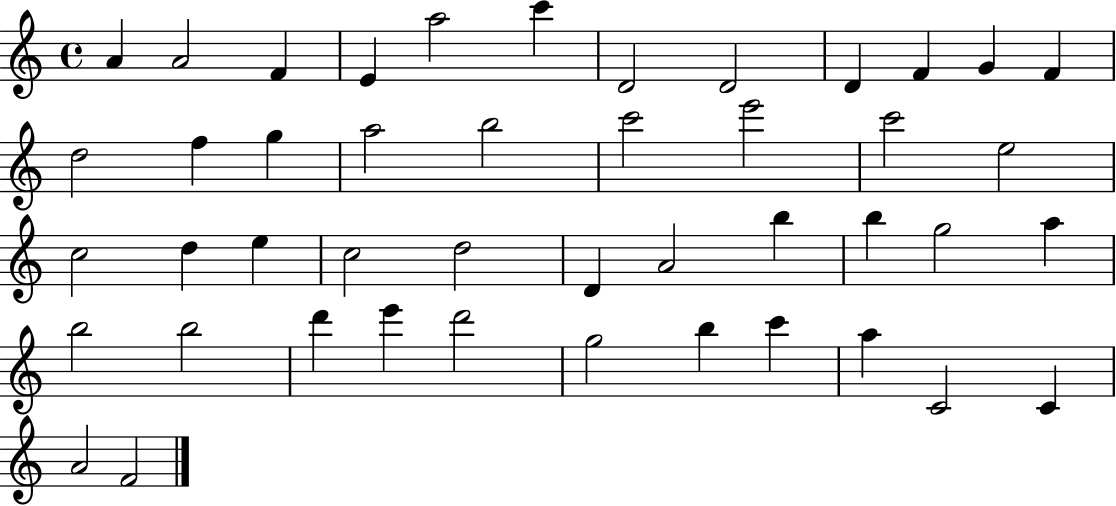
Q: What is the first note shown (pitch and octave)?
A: A4